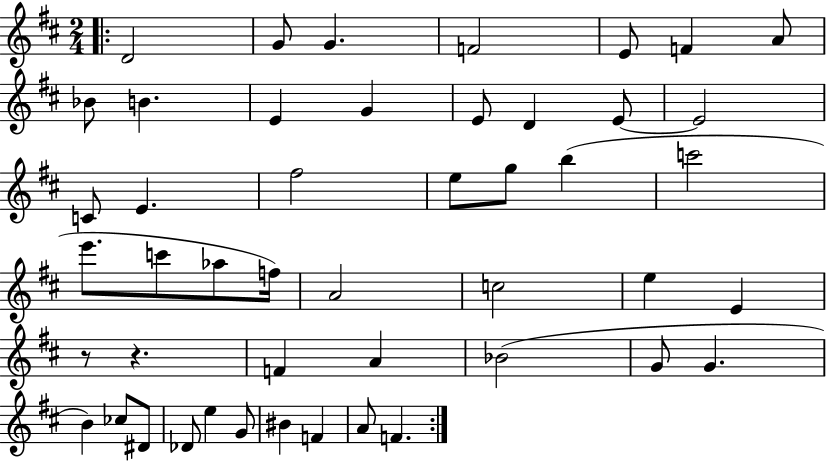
D4/h G4/e G4/q. F4/h E4/e F4/q A4/e Bb4/e B4/q. E4/q G4/q E4/e D4/q E4/e E4/h C4/e E4/q. F#5/h E5/e G5/e B5/q C6/h E6/e. C6/e Ab5/e F5/s A4/h C5/h E5/q E4/q R/e R/q. F4/q A4/q Bb4/h G4/e G4/q. B4/q Cb5/e D#4/e Db4/e E5/q G4/e B#4/q F4/q A4/e F4/q.